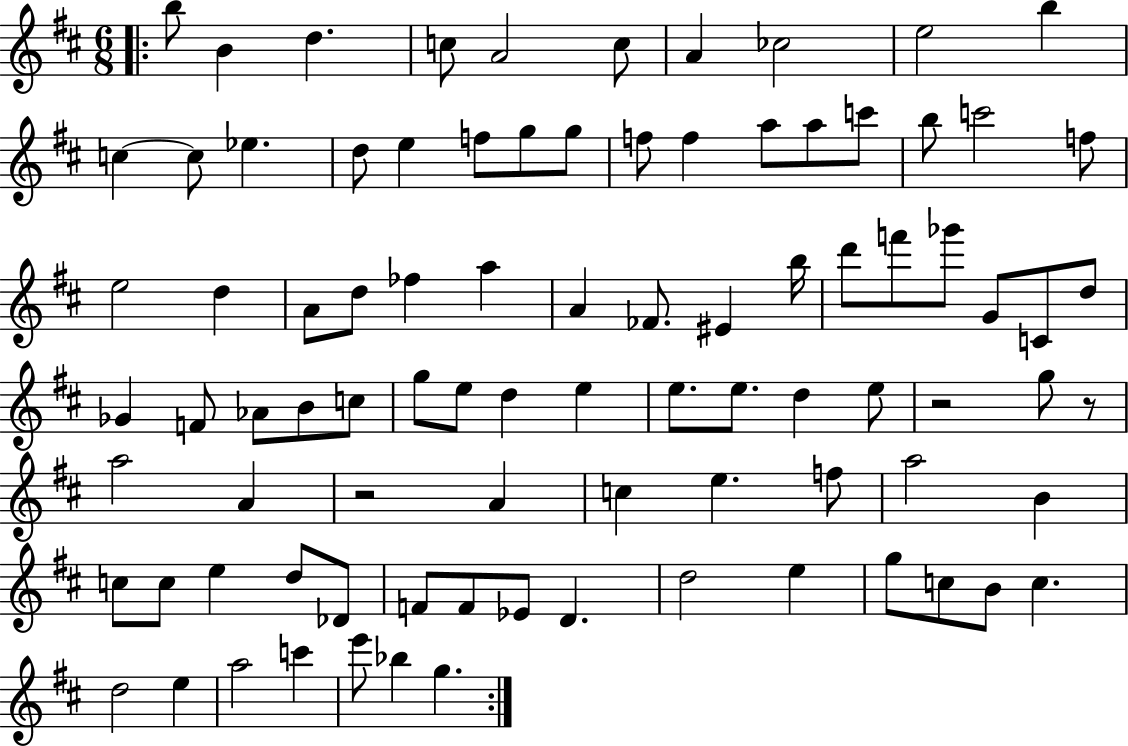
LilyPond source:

{
  \clef treble
  \numericTimeSignature
  \time 6/8
  \key d \major
  \repeat volta 2 { \bar ".|:" b''8 b'4 d''4. | c''8 a'2 c''8 | a'4 ces''2 | e''2 b''4 | \break c''4~ c''8 ees''4. | d''8 e''4 f''8 g''8 g''8 | f''8 f''4 a''8 a''8 c'''8 | b''8 c'''2 f''8 | \break e''2 d''4 | a'8 d''8 fes''4 a''4 | a'4 fes'8. eis'4 b''16 | d'''8 f'''8 ges'''8 g'8 c'8 d''8 | \break ges'4 f'8 aes'8 b'8 c''8 | g''8 e''8 d''4 e''4 | e''8. e''8. d''4 e''8 | r2 g''8 r8 | \break a''2 a'4 | r2 a'4 | c''4 e''4. f''8 | a''2 b'4 | \break c''8 c''8 e''4 d''8 des'8 | f'8 f'8 ees'8 d'4. | d''2 e''4 | g''8 c''8 b'8 c''4. | \break d''2 e''4 | a''2 c'''4 | e'''8 bes''4 g''4. | }
}